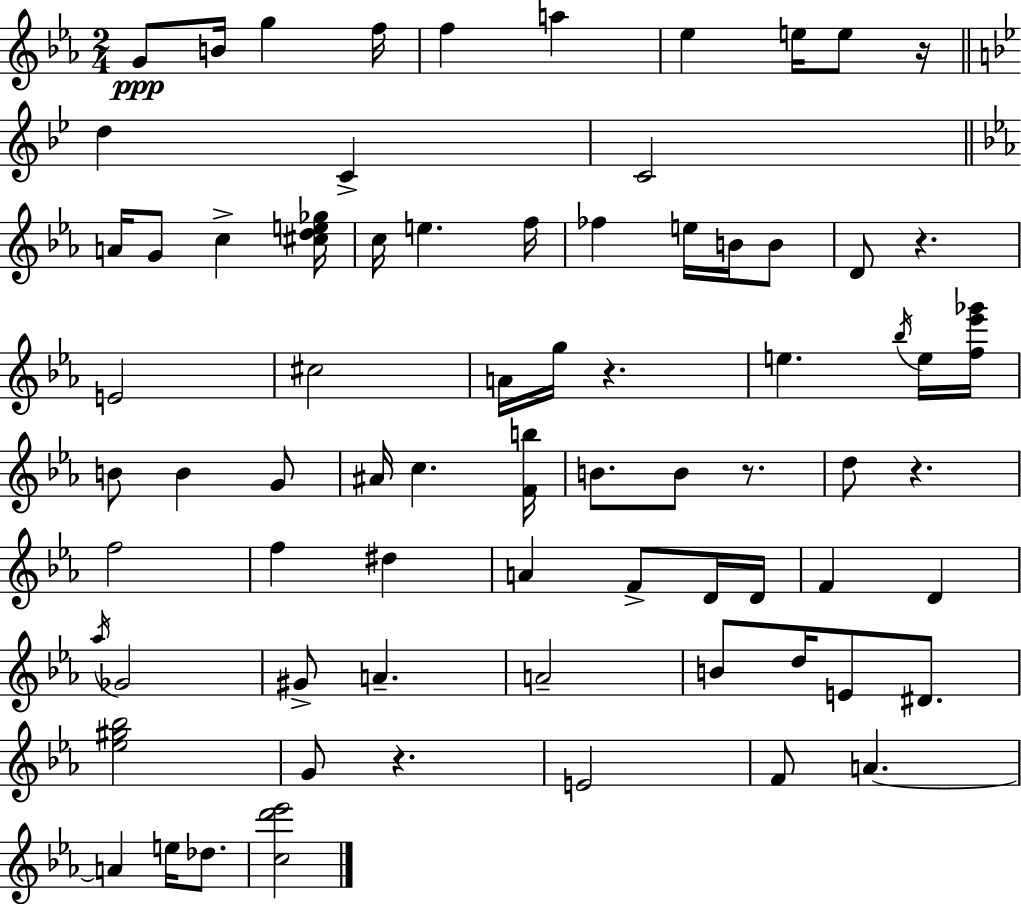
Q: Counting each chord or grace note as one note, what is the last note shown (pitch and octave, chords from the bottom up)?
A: [C5,D6,Eb6]